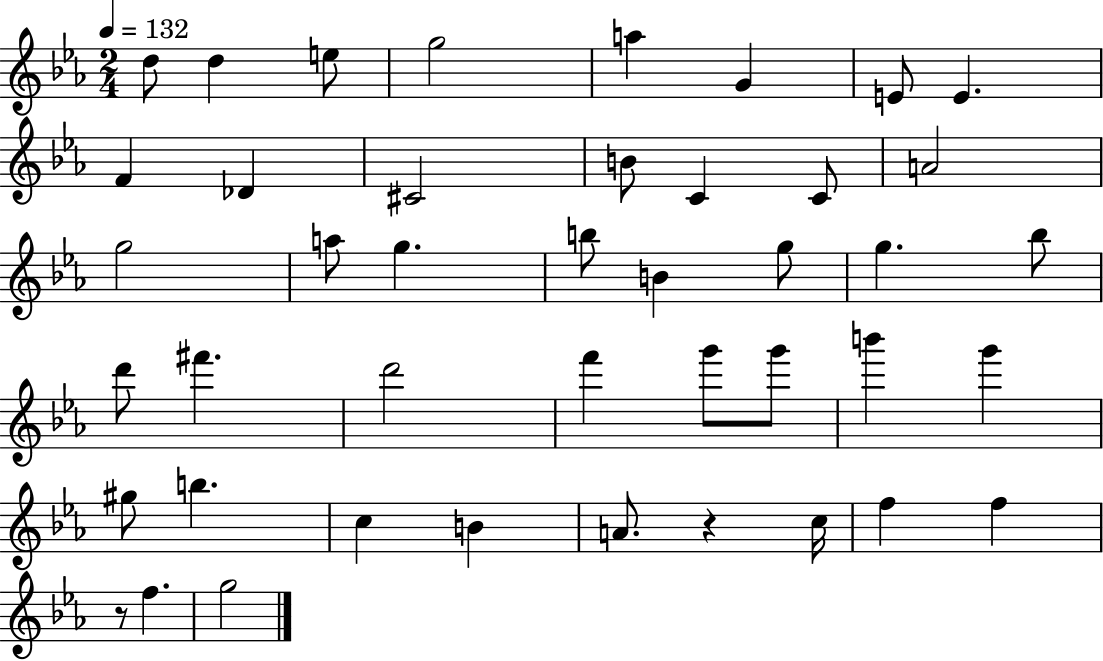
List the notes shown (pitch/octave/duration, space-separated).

D5/e D5/q E5/e G5/h A5/q G4/q E4/e E4/q. F4/q Db4/q C#4/h B4/e C4/q C4/e A4/h G5/h A5/e G5/q. B5/e B4/q G5/e G5/q. Bb5/e D6/e F#6/q. D6/h F6/q G6/e G6/e B6/q G6/q G#5/e B5/q. C5/q B4/q A4/e. R/q C5/s F5/q F5/q R/e F5/q. G5/h